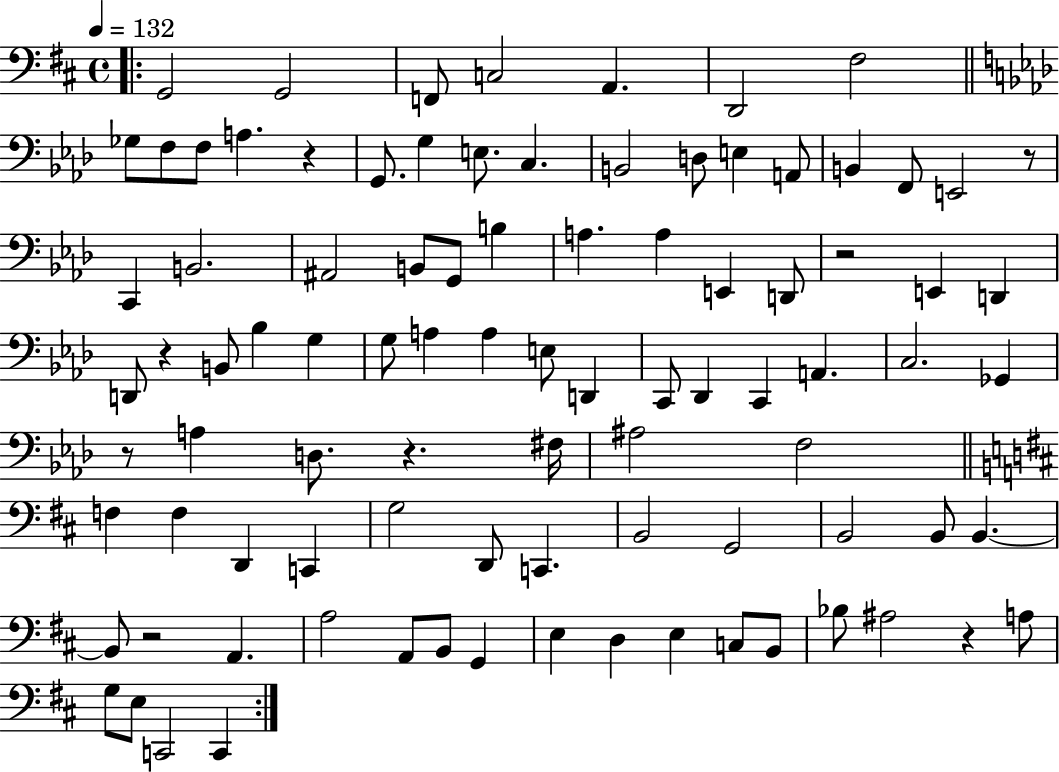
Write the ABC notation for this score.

X:1
T:
M:C
L:1/8
Q:1/4=132
K:D clef=bass
|: G,,4 G,,4 | =F,, =C,4 A,,3 | D,,4 F,4 ||
K:Fm clef=bass
_G, F, F, =A,3 z2 | G,,3/2 G,2 =E,3/2 C,3 | =B,,4 =D, =E,2 =A,, | =B,,2 F,, =E,,4 z |
C,,2 =B,,6 | ^A,,4 =B,, G,, =B,2 | =A,3 =A,2 =E,,2 =D,, | z4 =E,,2 =D,,2 |
=D,, z2 =B,, _B,2 G,2 | G, =A,2 =A,2 =E, =D,,2 | C,, D,,2 C,,2 =A,,3 | C,6 _G,,2 |
z =A,2 =D,3/2 z3 ^F,/2 | ^A,4 F,4 ||
K:Bm clef=bass
=F,2 =F,2 D,,2 =C,,2 | G,4 D,, =C,,3 | B,,4 G,,4 | B,,4 B,, B,,3- |
B,, z4 A,,3 | A,4 A,, B,, G,,2 | E,2 D,2 E,2 =C, B,, | _B, ^A,4 z2 =A, |
G, E, =C,,4 =C,,2 :|